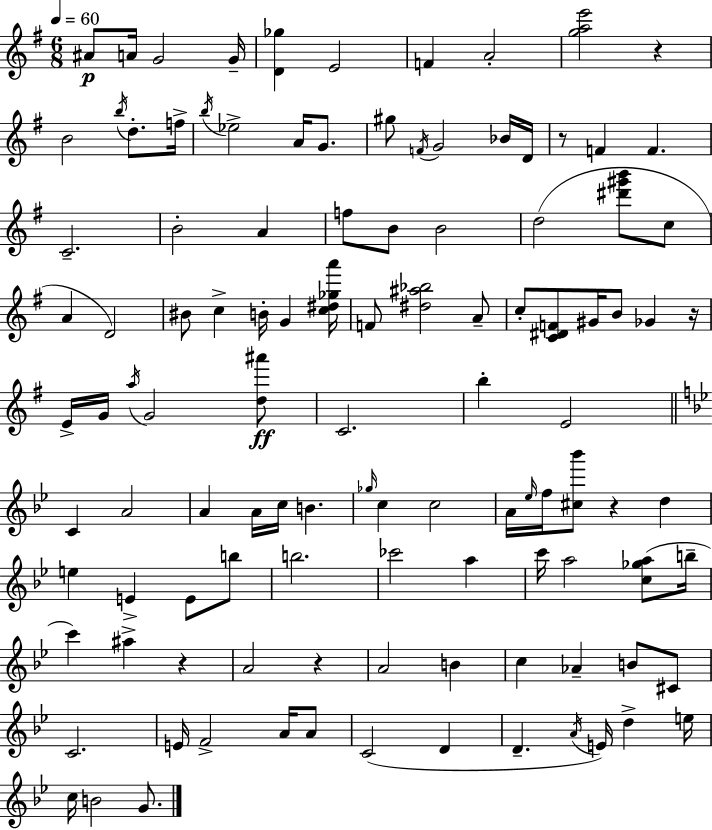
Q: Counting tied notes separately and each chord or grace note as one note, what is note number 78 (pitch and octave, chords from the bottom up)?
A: C6